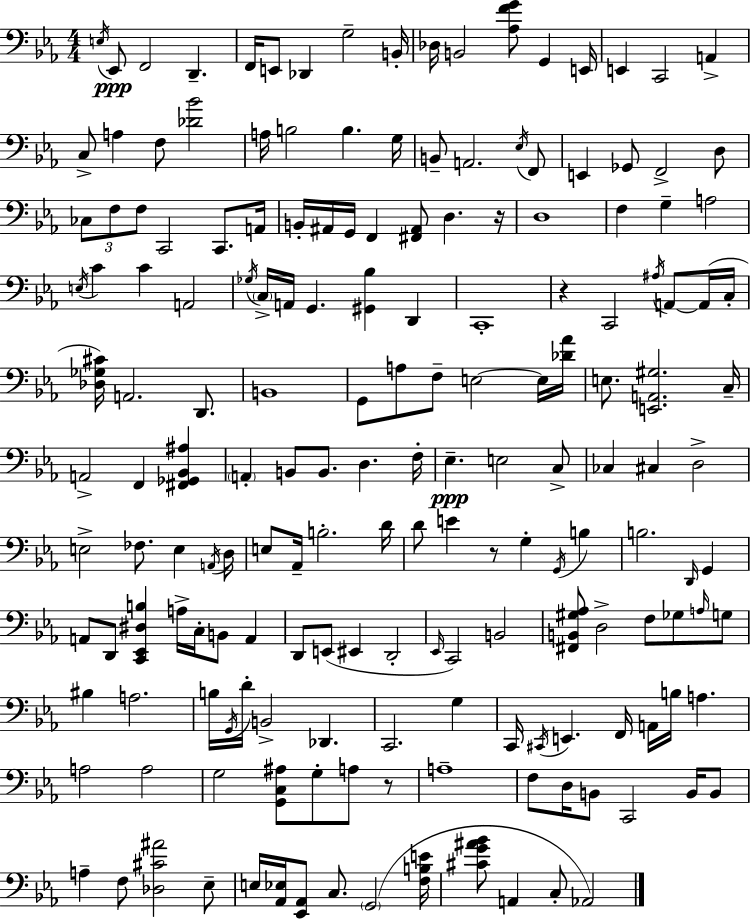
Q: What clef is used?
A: bass